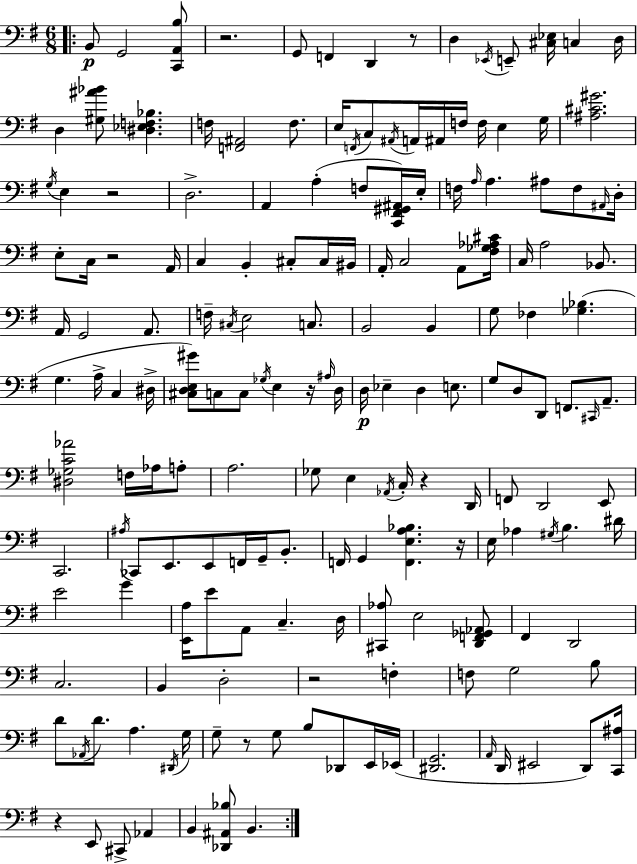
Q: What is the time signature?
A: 6/8